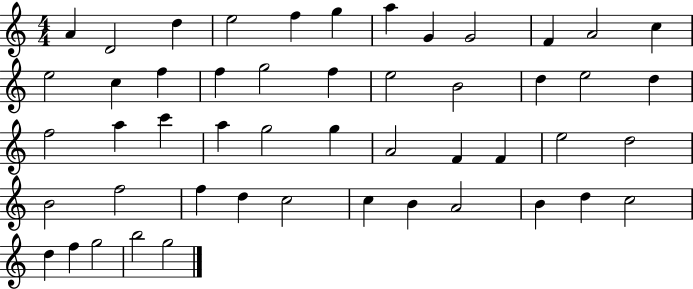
A4/q D4/h D5/q E5/h F5/q G5/q A5/q G4/q G4/h F4/q A4/h C5/q E5/h C5/q F5/q F5/q G5/h F5/q E5/h B4/h D5/q E5/h D5/q F5/h A5/q C6/q A5/q G5/h G5/q A4/h F4/q F4/q E5/h D5/h B4/h F5/h F5/q D5/q C5/h C5/q B4/q A4/h B4/q D5/q C5/h D5/q F5/q G5/h B5/h G5/h